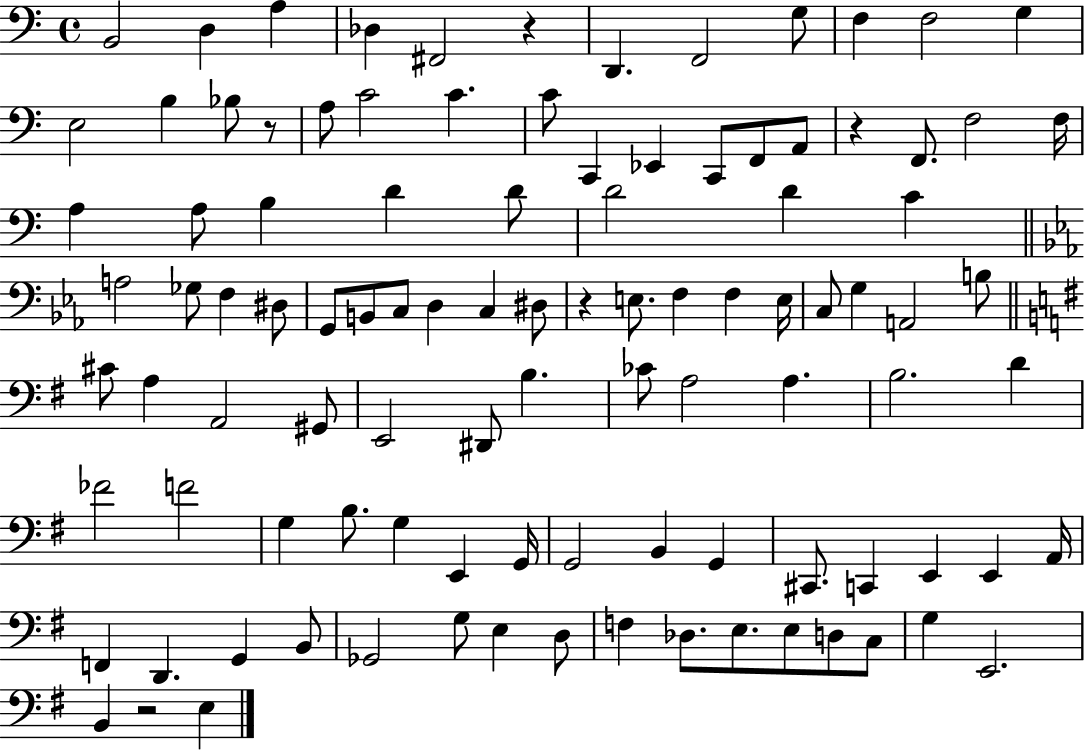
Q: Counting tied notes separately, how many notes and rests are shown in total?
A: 102